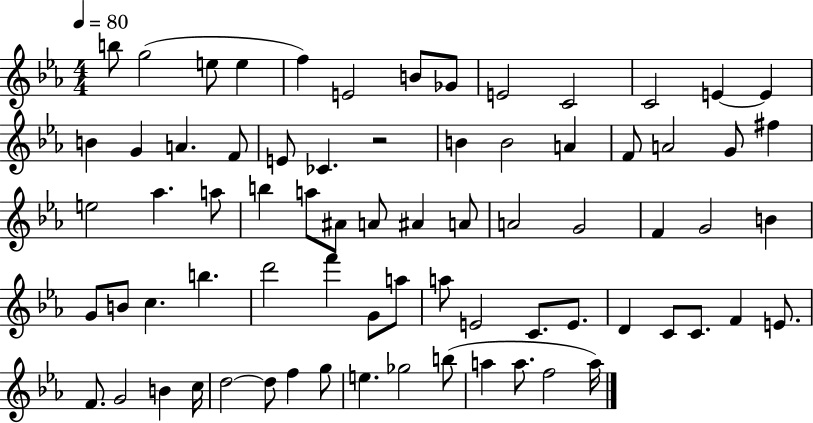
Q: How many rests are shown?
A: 1